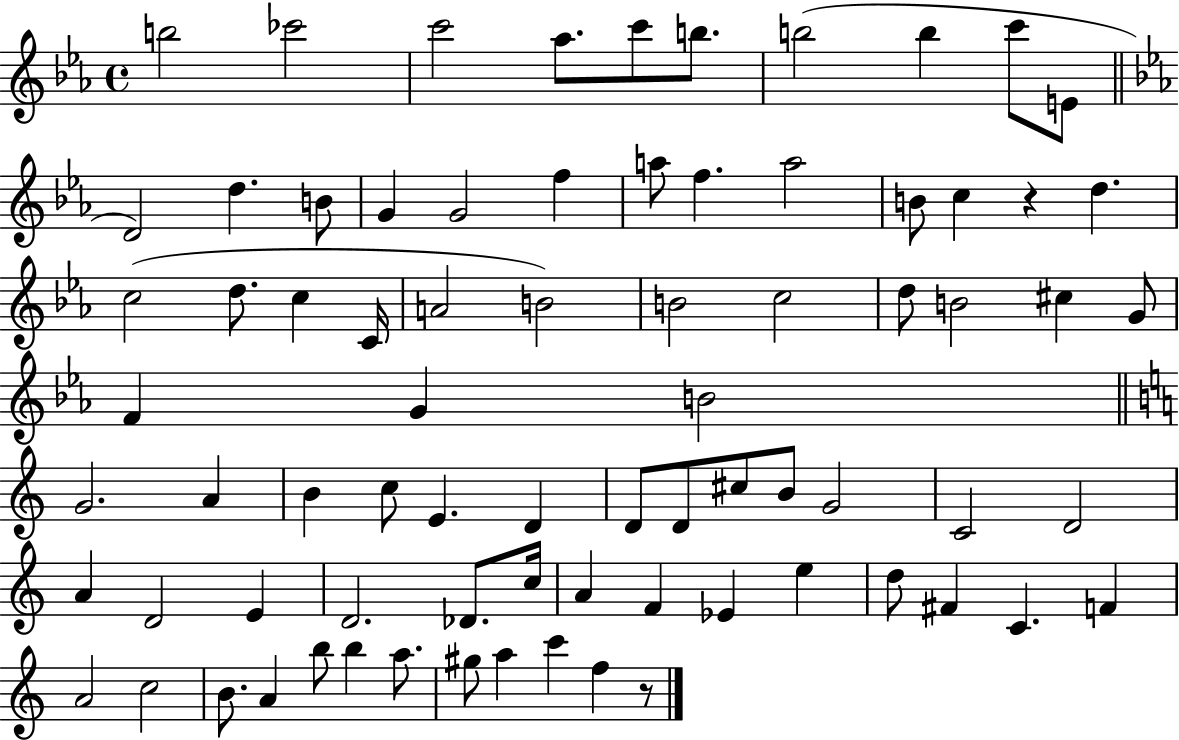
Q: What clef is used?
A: treble